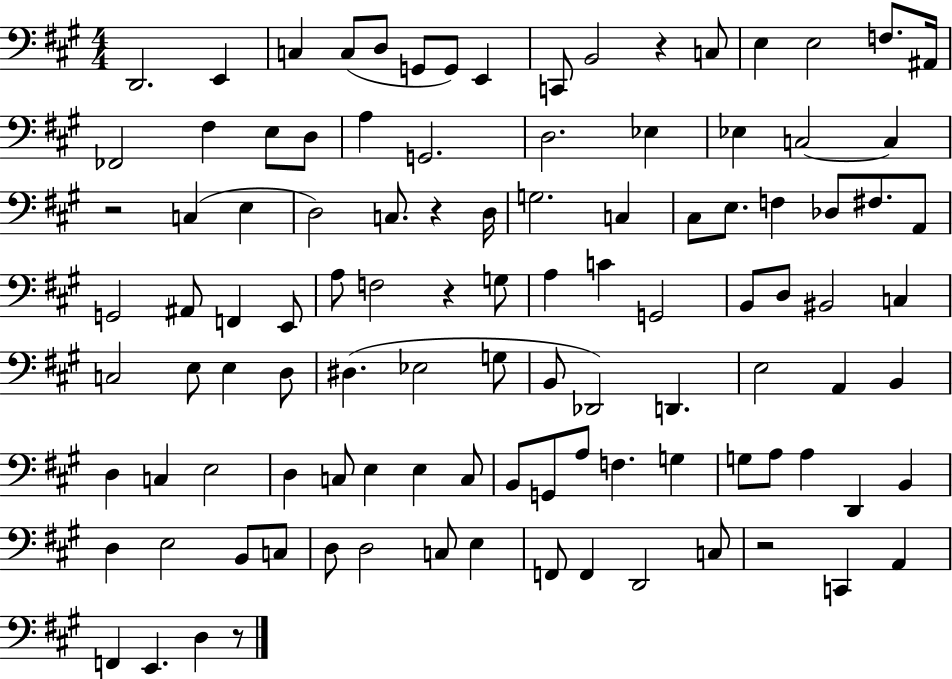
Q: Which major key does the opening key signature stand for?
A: A major